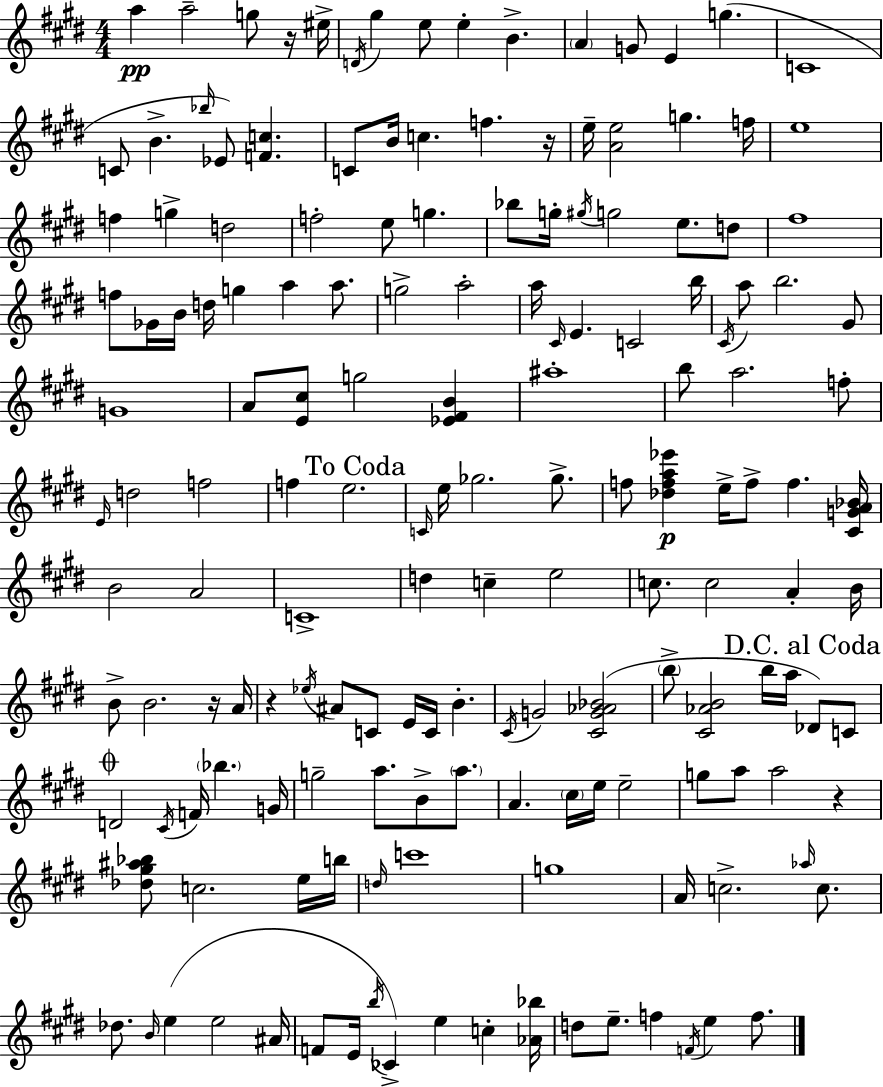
A5/q A5/h G5/e R/s E#5/s {D4/s} G#5/q E5/e E5/q B4/q. A4/q G4/e E4/q G5/q. C4/w C4/e B4/q. {Bb5/s} Eb4/e [F4,C5]/q. C4/e B4/s C5/q. F5/q. R/s E5/s [A4,E5]/h G5/q. F5/s E5/w F5/q G5/q D5/h F5/h E5/e G5/q. Bb5/e G5/s {G#5/s} G5/h E5/e. D5/e F#5/w F5/e Gb4/s B4/s D5/s G5/q A5/q A5/e. G5/h A5/h A5/s {C#4/s} E4/q. C4/h B5/s {C#4/s} A5/e B5/h. G#4/e G4/w A4/e [E4,C#5]/e G5/h [Eb4,F#4,B4]/q A#5/w B5/e A5/h. F5/e {E4/s} D5/h F5/h F5/q E5/h. {C4/s} E5/s Gb5/h. Gb5/e. F5/e [Db5,F5,A5,Eb6]/q E5/s F5/e F5/q. [C#4,G4,A4,Bb4]/s B4/h A4/h C4/w D5/q C5/q E5/h C5/e. C5/h A4/q B4/s B4/e B4/h. R/s A4/s R/q {Eb5/s} A#4/e C4/e E4/s C4/s B4/q. {C#4/s} G4/h [C#4,G4,Ab4,Bb4]/h B5/e [C#4,Ab4,B4]/h B5/s A5/s Db4/e C4/e D4/h {C#4/s} F4/s Bb5/q. G4/s G5/h A5/e. B4/e A5/e. A4/q. C#5/s E5/s E5/h G5/e A5/e A5/h R/q [Db5,G#5,A#5,Bb5]/e C5/h. E5/s B5/s {D5/s} C6/w G5/w A4/s C5/h. {Ab5/s} C5/e. Db5/e. {B4/s} E5/q E5/h A#4/s F4/e E4/s {B5/s} Cb4/q E5/q C5/q [Ab4,Bb5]/s D5/e E5/e. F5/q {F4/s} E5/q F5/e.